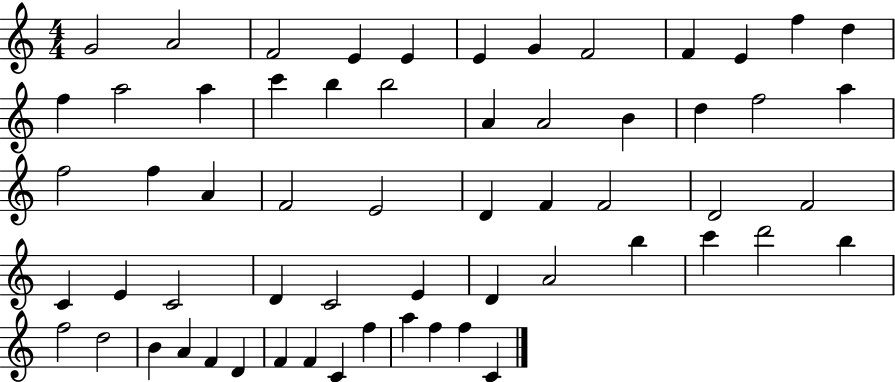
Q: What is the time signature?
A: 4/4